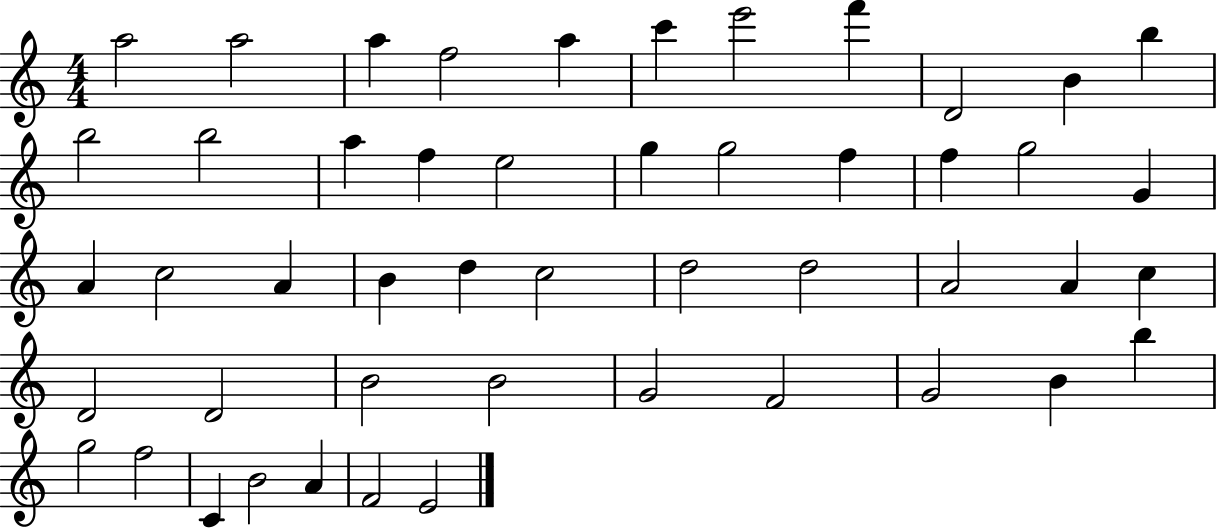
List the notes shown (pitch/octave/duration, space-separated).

A5/h A5/h A5/q F5/h A5/q C6/q E6/h F6/q D4/h B4/q B5/q B5/h B5/h A5/q F5/q E5/h G5/q G5/h F5/q F5/q G5/h G4/q A4/q C5/h A4/q B4/q D5/q C5/h D5/h D5/h A4/h A4/q C5/q D4/h D4/h B4/h B4/h G4/h F4/h G4/h B4/q B5/q G5/h F5/h C4/q B4/h A4/q F4/h E4/h